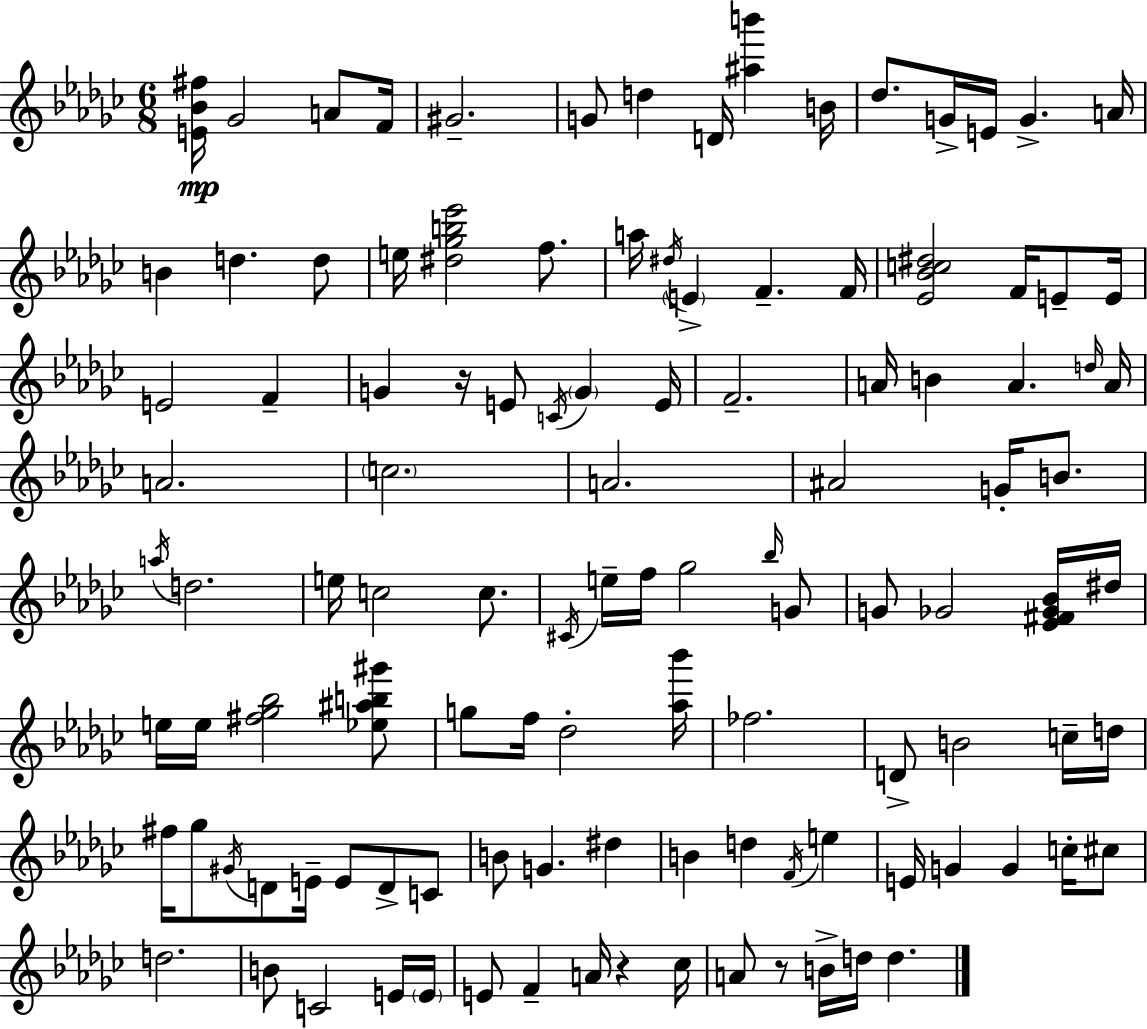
[E4,Bb4,F#5]/s Gb4/h A4/e F4/s G#4/h. G4/e D5/q D4/s [A#5,B6]/q B4/s Db5/e. G4/s E4/s G4/q. A4/s B4/q D5/q. D5/e E5/s [D#5,Gb5,B5,Eb6]/h F5/e. A5/s {D#5/s} E4/q F4/q. F4/s [Eb4,Bb4,C5,D#5]/h F4/s E4/e E4/s E4/h F4/q G4/q R/s E4/e {C4/s} G4/q E4/s F4/h. A4/s B4/q A4/q. {D5/s} A4/s A4/h. C5/h. A4/h. A#4/h G4/s B4/e. {A5/s} D5/h. E5/s C5/h C5/e. {C#4/s} E5/s F5/s Gb5/h {Bb5/s} G4/e G4/e Gb4/h [Eb4,F#4,Gb4,Bb4]/s D#5/s E5/s E5/s [F#5,Gb5,Bb5]/h [Eb5,A#5,B5,G#6]/e G5/e F5/s Db5/h [Ab5,Bb6]/s Fb5/h. D4/e B4/h C5/s D5/s F#5/s Gb5/e {G#4/s} D4/e E4/s E4/e D4/e C4/e B4/e G4/q. D#5/q B4/q D5/q {F4/s} E5/q E4/s G4/q G4/q C5/s C#5/e D5/h. B4/e C4/h E4/s E4/s E4/e F4/q A4/s R/q Cb5/s A4/e R/e B4/s D5/s D5/q.